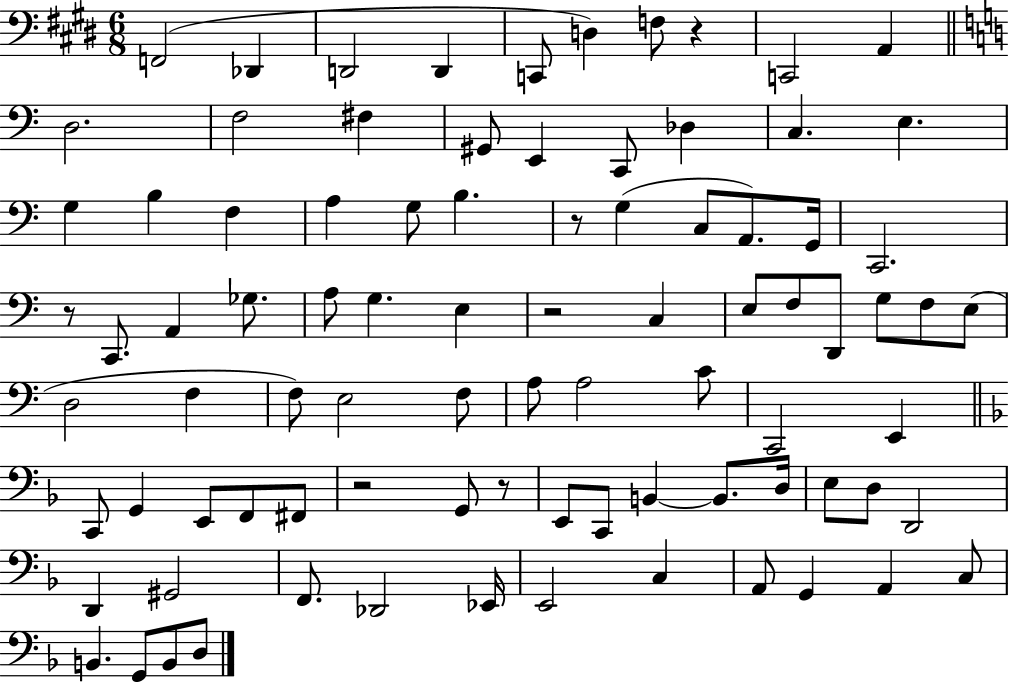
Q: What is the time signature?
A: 6/8